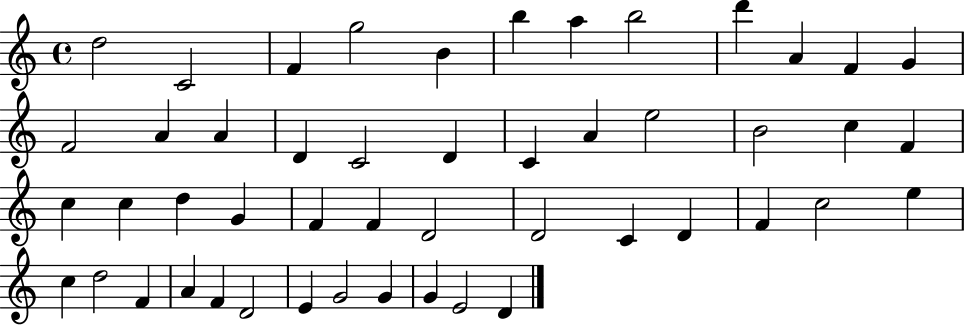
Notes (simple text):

D5/h C4/h F4/q G5/h B4/q B5/q A5/q B5/h D6/q A4/q F4/q G4/q F4/h A4/q A4/q D4/q C4/h D4/q C4/q A4/q E5/h B4/h C5/q F4/q C5/q C5/q D5/q G4/q F4/q F4/q D4/h D4/h C4/q D4/q F4/q C5/h E5/q C5/q D5/h F4/q A4/q F4/q D4/h E4/q G4/h G4/q G4/q E4/h D4/q